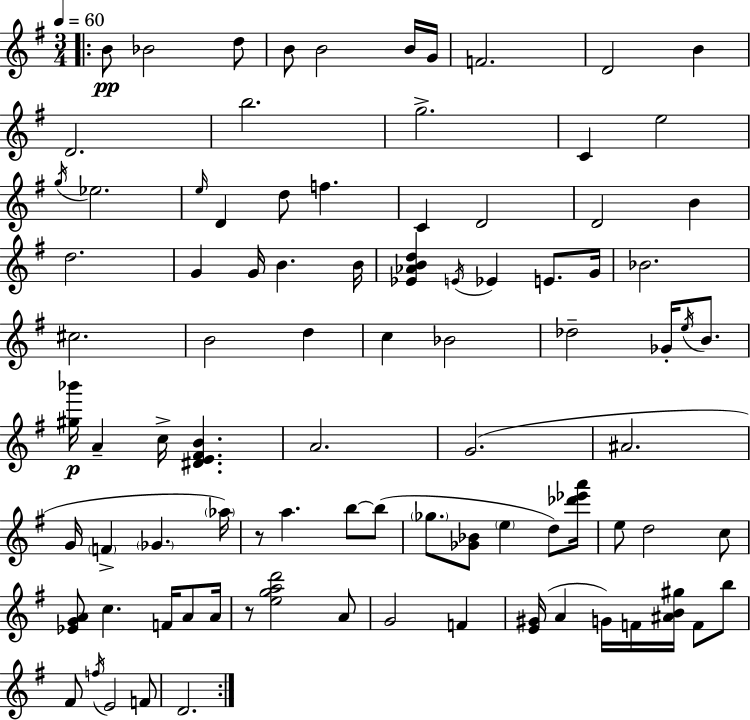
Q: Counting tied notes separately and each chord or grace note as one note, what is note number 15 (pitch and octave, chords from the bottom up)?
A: E5